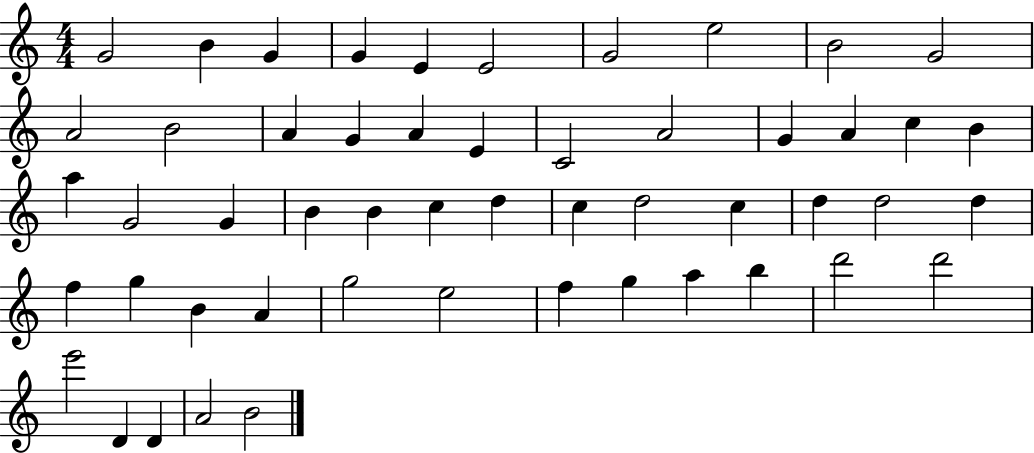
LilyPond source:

{
  \clef treble
  \numericTimeSignature
  \time 4/4
  \key c \major
  g'2 b'4 g'4 | g'4 e'4 e'2 | g'2 e''2 | b'2 g'2 | \break a'2 b'2 | a'4 g'4 a'4 e'4 | c'2 a'2 | g'4 a'4 c''4 b'4 | \break a''4 g'2 g'4 | b'4 b'4 c''4 d''4 | c''4 d''2 c''4 | d''4 d''2 d''4 | \break f''4 g''4 b'4 a'4 | g''2 e''2 | f''4 g''4 a''4 b''4 | d'''2 d'''2 | \break e'''2 d'4 d'4 | a'2 b'2 | \bar "|."
}